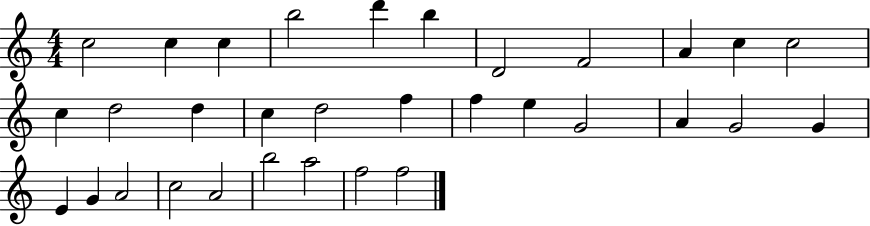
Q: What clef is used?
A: treble